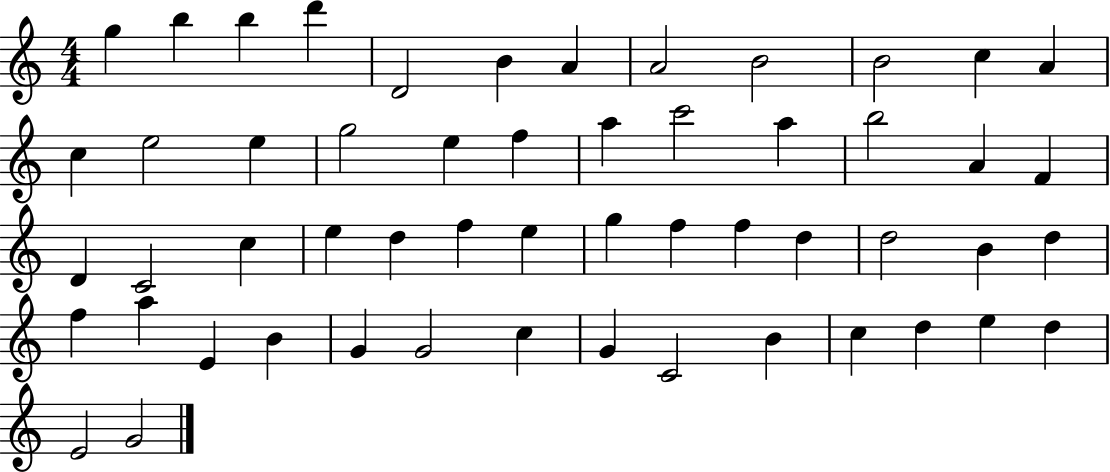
X:1
T:
M:4/4
L:1/8
K:C
g2 b2 b2 d'2 | D4 B2 A2 | A4 B4 | B4 c2 A2 |
c2 e4 e2 | g4 e2 f2 | a2 c'4 a2 | b4 A2 F2 |
D2 C4 c2 | e2 d2 f2 e2 | g2 f2 f2 d2 | d4 B2 d2 |
f2 a2 E2 B2 | G2 G4 c2 | G2 C4 B2 | c2 d2 e2 d2 |
E4 G4 |]